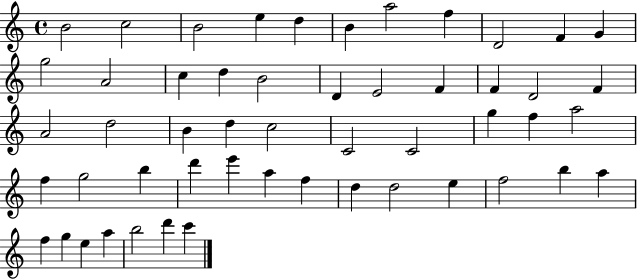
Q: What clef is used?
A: treble